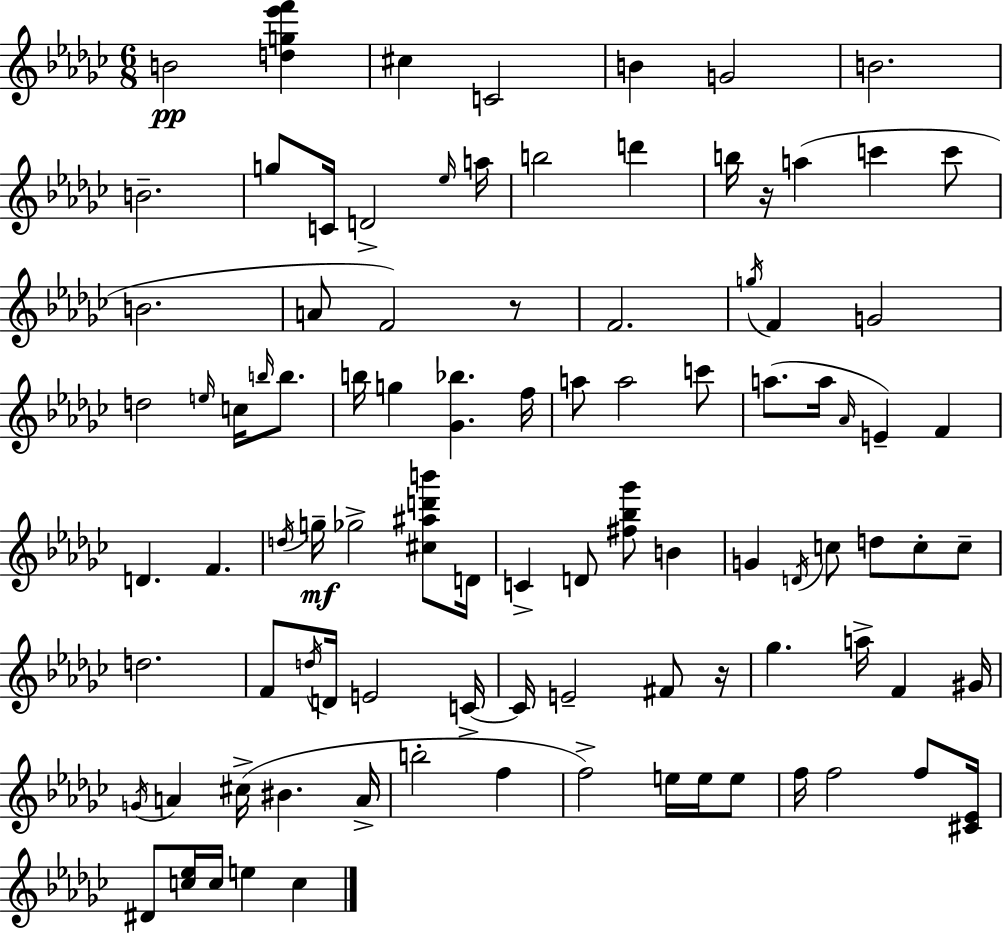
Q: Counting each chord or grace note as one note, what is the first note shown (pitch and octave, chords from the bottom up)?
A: B4